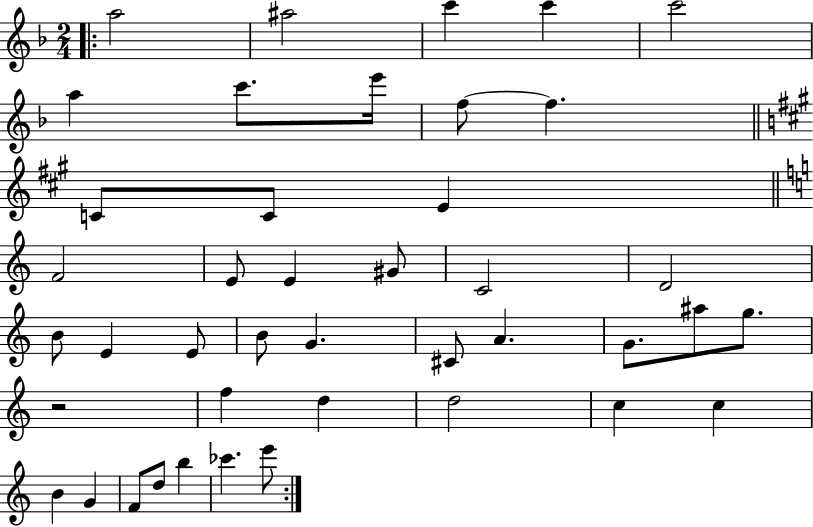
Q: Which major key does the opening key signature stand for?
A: F major